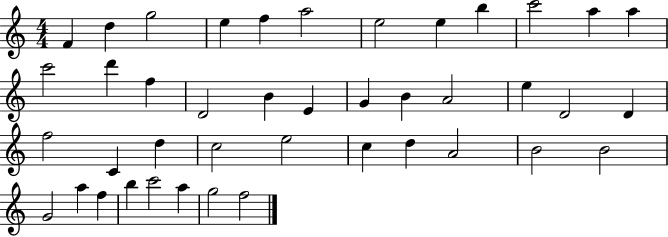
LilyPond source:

{
  \clef treble
  \numericTimeSignature
  \time 4/4
  \key c \major
  f'4 d''4 g''2 | e''4 f''4 a''2 | e''2 e''4 b''4 | c'''2 a''4 a''4 | \break c'''2 d'''4 f''4 | d'2 b'4 e'4 | g'4 b'4 a'2 | e''4 d'2 d'4 | \break f''2 c'4 d''4 | c''2 e''2 | c''4 d''4 a'2 | b'2 b'2 | \break g'2 a''4 f''4 | b''4 c'''2 a''4 | g''2 f''2 | \bar "|."
}